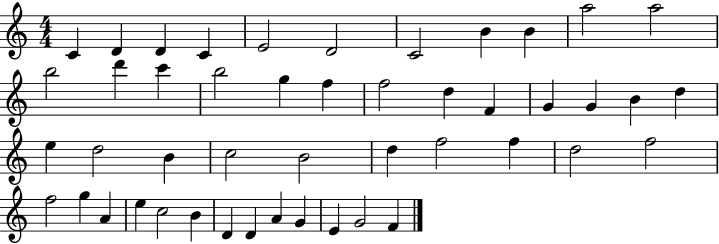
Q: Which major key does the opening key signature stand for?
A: C major